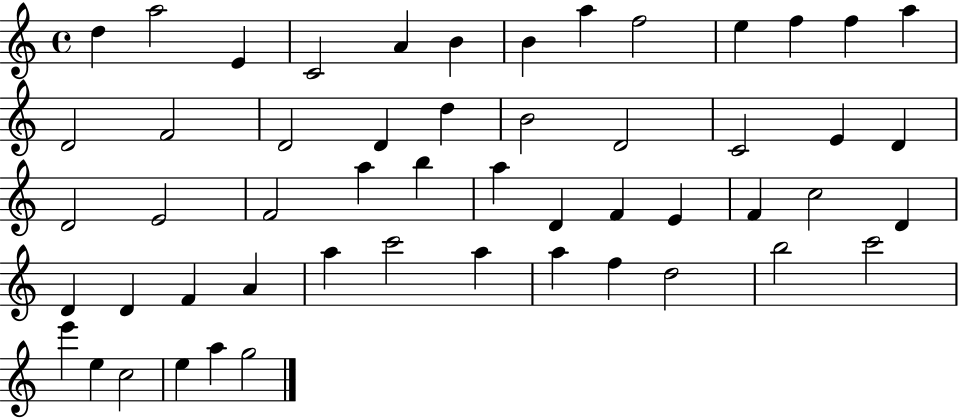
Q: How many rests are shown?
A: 0